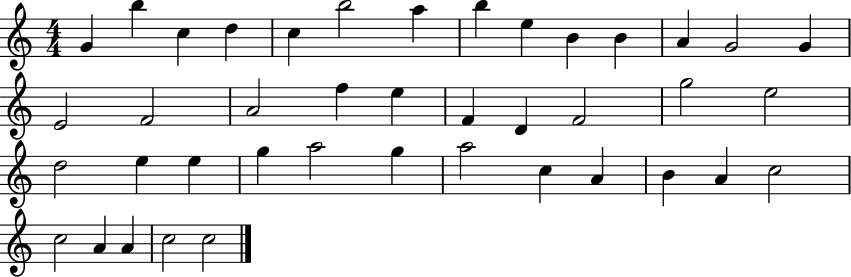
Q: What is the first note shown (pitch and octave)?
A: G4